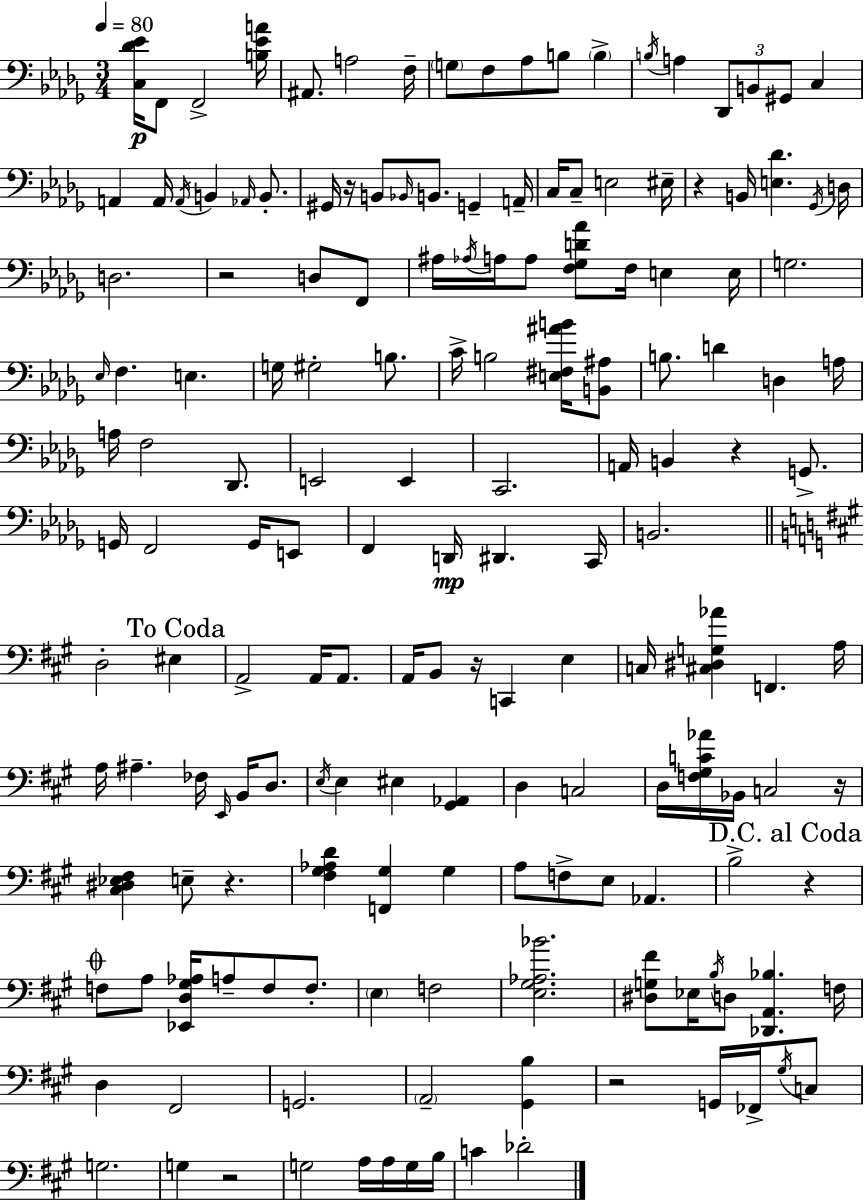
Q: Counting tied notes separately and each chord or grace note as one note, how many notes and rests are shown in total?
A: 164